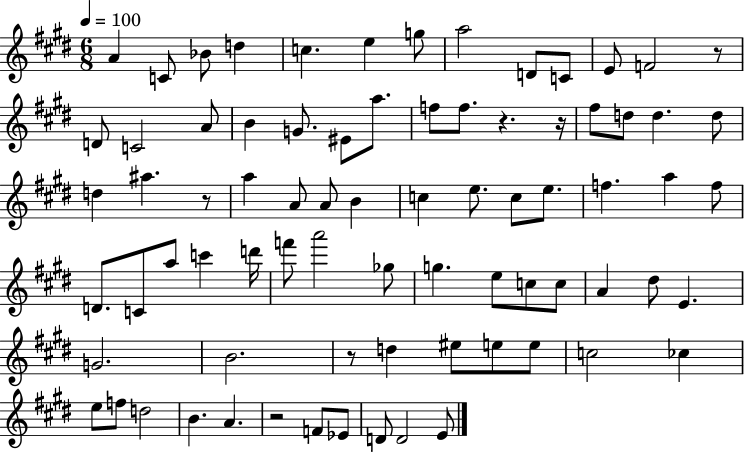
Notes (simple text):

A4/q C4/e Bb4/e D5/q C5/q. E5/q G5/e A5/h D4/e C4/e E4/e F4/h R/e D4/e C4/h A4/e B4/q G4/e. E#4/e A5/e. F5/e F5/e. R/q. R/s F#5/e D5/e D5/q. D5/e D5/q A#5/q. R/e A5/q A4/e A4/e B4/q C5/q E5/e. C5/e E5/e. F5/q. A5/q F5/e D4/e. C4/e A5/e C6/q D6/s F6/e A6/h Gb5/e G5/q. E5/e C5/e C5/e A4/q D#5/e E4/q. G4/h. B4/h. R/e D5/q E#5/e E5/e E5/e C5/h Cb5/q E5/e F5/e D5/h B4/q. A4/q. R/h F4/e Eb4/e D4/e D4/h E4/e